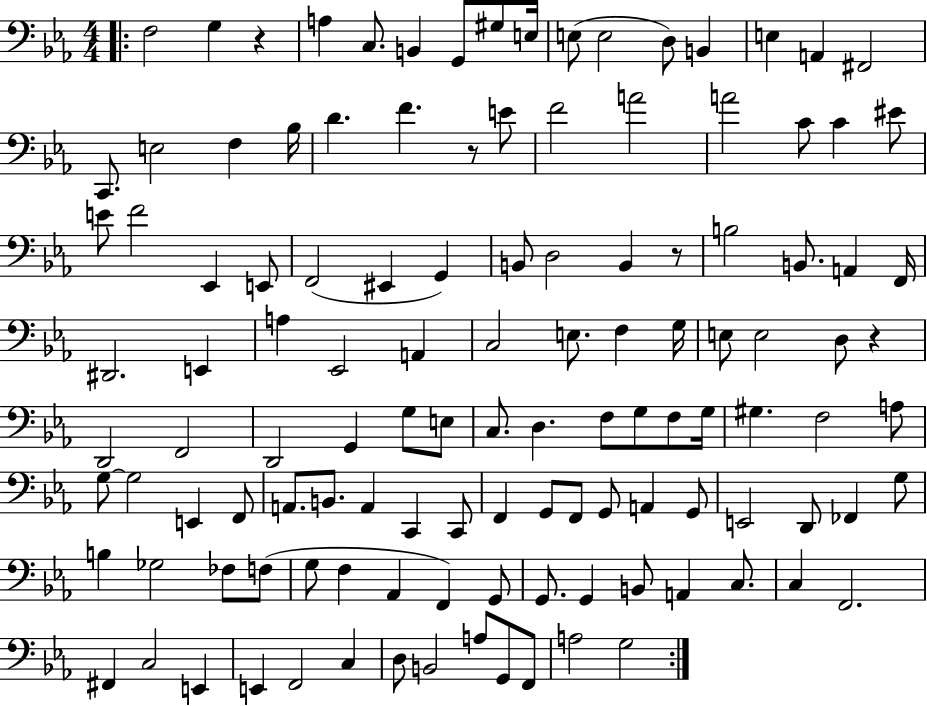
F3/h G3/q R/q A3/q C3/e. B2/q G2/e G#3/e E3/s E3/e E3/h D3/e B2/q E3/q A2/q F#2/h C2/e. E3/h F3/q Bb3/s D4/q. F4/q. R/e E4/e F4/h A4/h A4/h C4/e C4/q E#4/e E4/e F4/h Eb2/q E2/e F2/h E#2/q G2/q B2/e D3/h B2/q R/e B3/h B2/e. A2/q F2/s D#2/h. E2/q A3/q Eb2/h A2/q C3/h E3/e. F3/q G3/s E3/e E3/h D3/e R/q D2/h F2/h D2/h G2/q G3/e E3/e C3/e. D3/q. F3/e G3/e F3/e G3/s G#3/q. F3/h A3/e G3/e G3/h E2/q F2/e A2/e. B2/e. A2/q C2/q C2/e F2/q G2/e F2/e G2/e A2/q G2/e E2/h D2/e Fb2/q G3/e B3/q Gb3/h Fb3/e F3/e G3/e F3/q Ab2/q F2/q G2/e G2/e. G2/q B2/e A2/q C3/e. C3/q F2/h. F#2/q C3/h E2/q E2/q F2/h C3/q D3/e B2/h A3/e G2/e F2/e A3/h G3/h